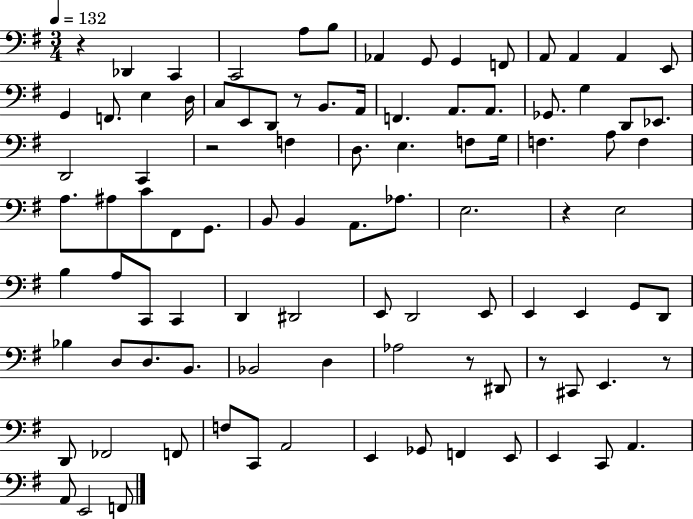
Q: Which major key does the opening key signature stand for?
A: G major